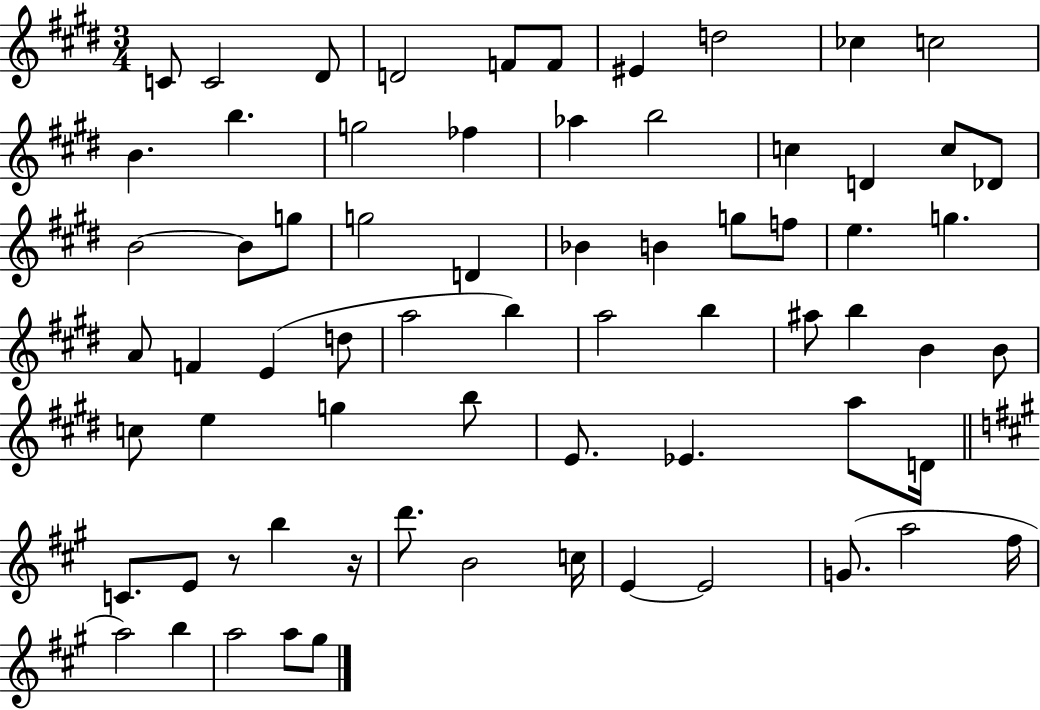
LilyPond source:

{
  \clef treble
  \numericTimeSignature
  \time 3/4
  \key e \major
  c'8 c'2 dis'8 | d'2 f'8 f'8 | eis'4 d''2 | ces''4 c''2 | \break b'4. b''4. | g''2 fes''4 | aes''4 b''2 | c''4 d'4 c''8 des'8 | \break b'2~ b'8 g''8 | g''2 d'4 | bes'4 b'4 g''8 f''8 | e''4. g''4. | \break a'8 f'4 e'4( d''8 | a''2 b''4) | a''2 b''4 | ais''8 b''4 b'4 b'8 | \break c''8 e''4 g''4 b''8 | e'8. ees'4. a''8 d'16 | \bar "||" \break \key a \major c'8. e'8 r8 b''4 r16 | d'''8. b'2 c''16 | e'4~ e'2 | g'8.( a''2 fis''16 | \break a''2) b''4 | a''2 a''8 gis''8 | \bar "|."
}